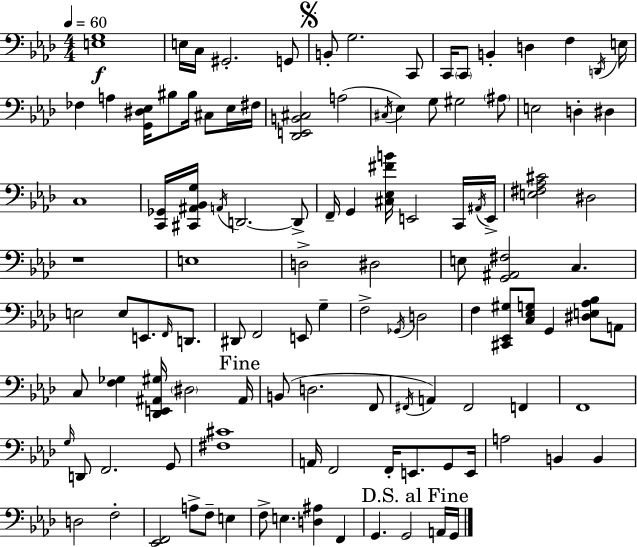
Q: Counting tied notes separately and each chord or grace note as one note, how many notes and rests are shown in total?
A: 114